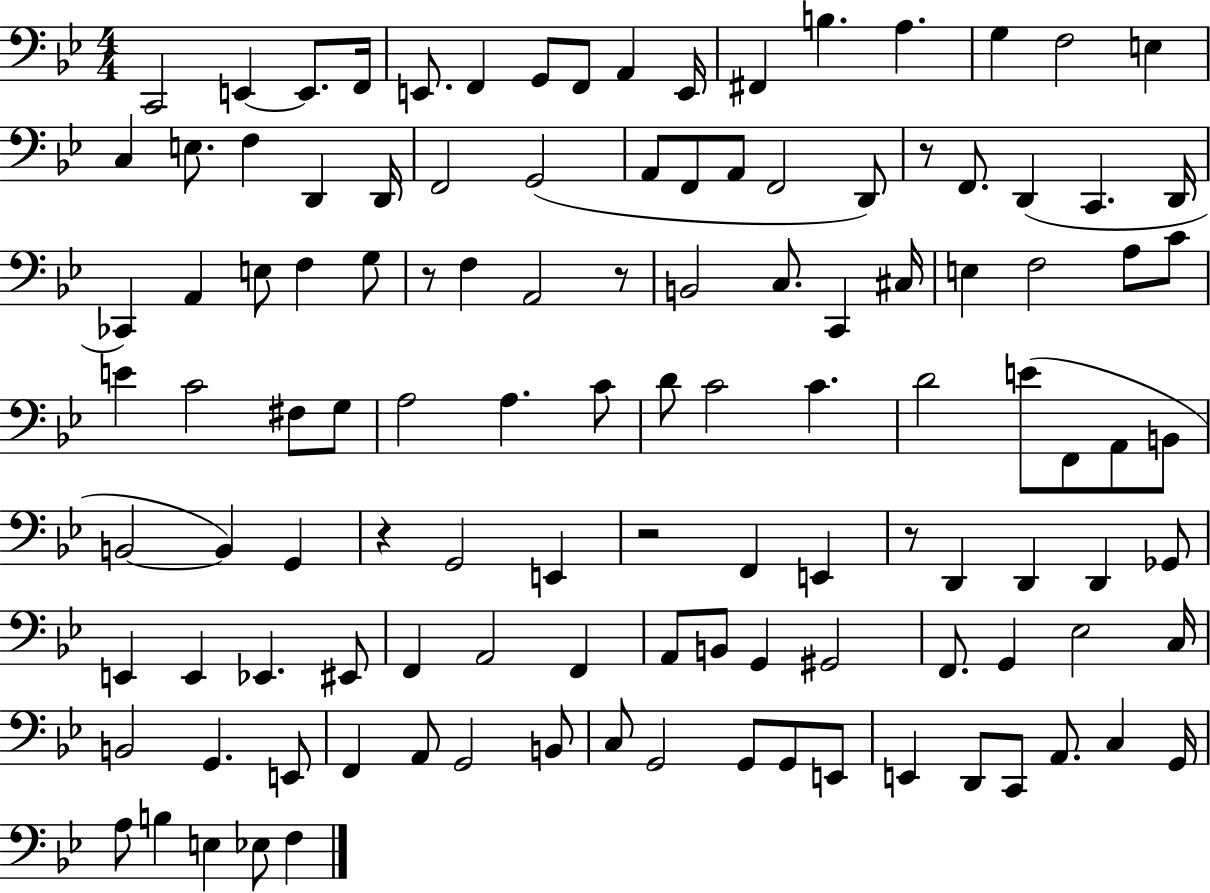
{
  \clef bass
  \numericTimeSignature
  \time 4/4
  \key bes \major
  c,2 e,4~ e,8. f,16 | e,8. f,4 g,8 f,8 a,4 e,16 | fis,4 b4. a4. | g4 f2 e4 | \break c4 e8. f4 d,4 d,16 | f,2 g,2( | a,8 f,8 a,8 f,2 d,8) | r8 f,8. d,4( c,4. d,16 | \break ces,4) a,4 e8 f4 g8 | r8 f4 a,2 r8 | b,2 c8. c,4 cis16 | e4 f2 a8 c'8 | \break e'4 c'2 fis8 g8 | a2 a4. c'8 | d'8 c'2 c'4. | d'2 e'8( f,8 a,8 b,8 | \break b,2~ b,4) g,4 | r4 g,2 e,4 | r2 f,4 e,4 | r8 d,4 d,4 d,4 ges,8 | \break e,4 e,4 ees,4. eis,8 | f,4 a,2 f,4 | a,8 b,8 g,4 gis,2 | f,8. g,4 ees2 c16 | \break b,2 g,4. e,8 | f,4 a,8 g,2 b,8 | c8 g,2 g,8 g,8 e,8 | e,4 d,8 c,8 a,8. c4 g,16 | \break a8 b4 e4 ees8 f4 | \bar "|."
}